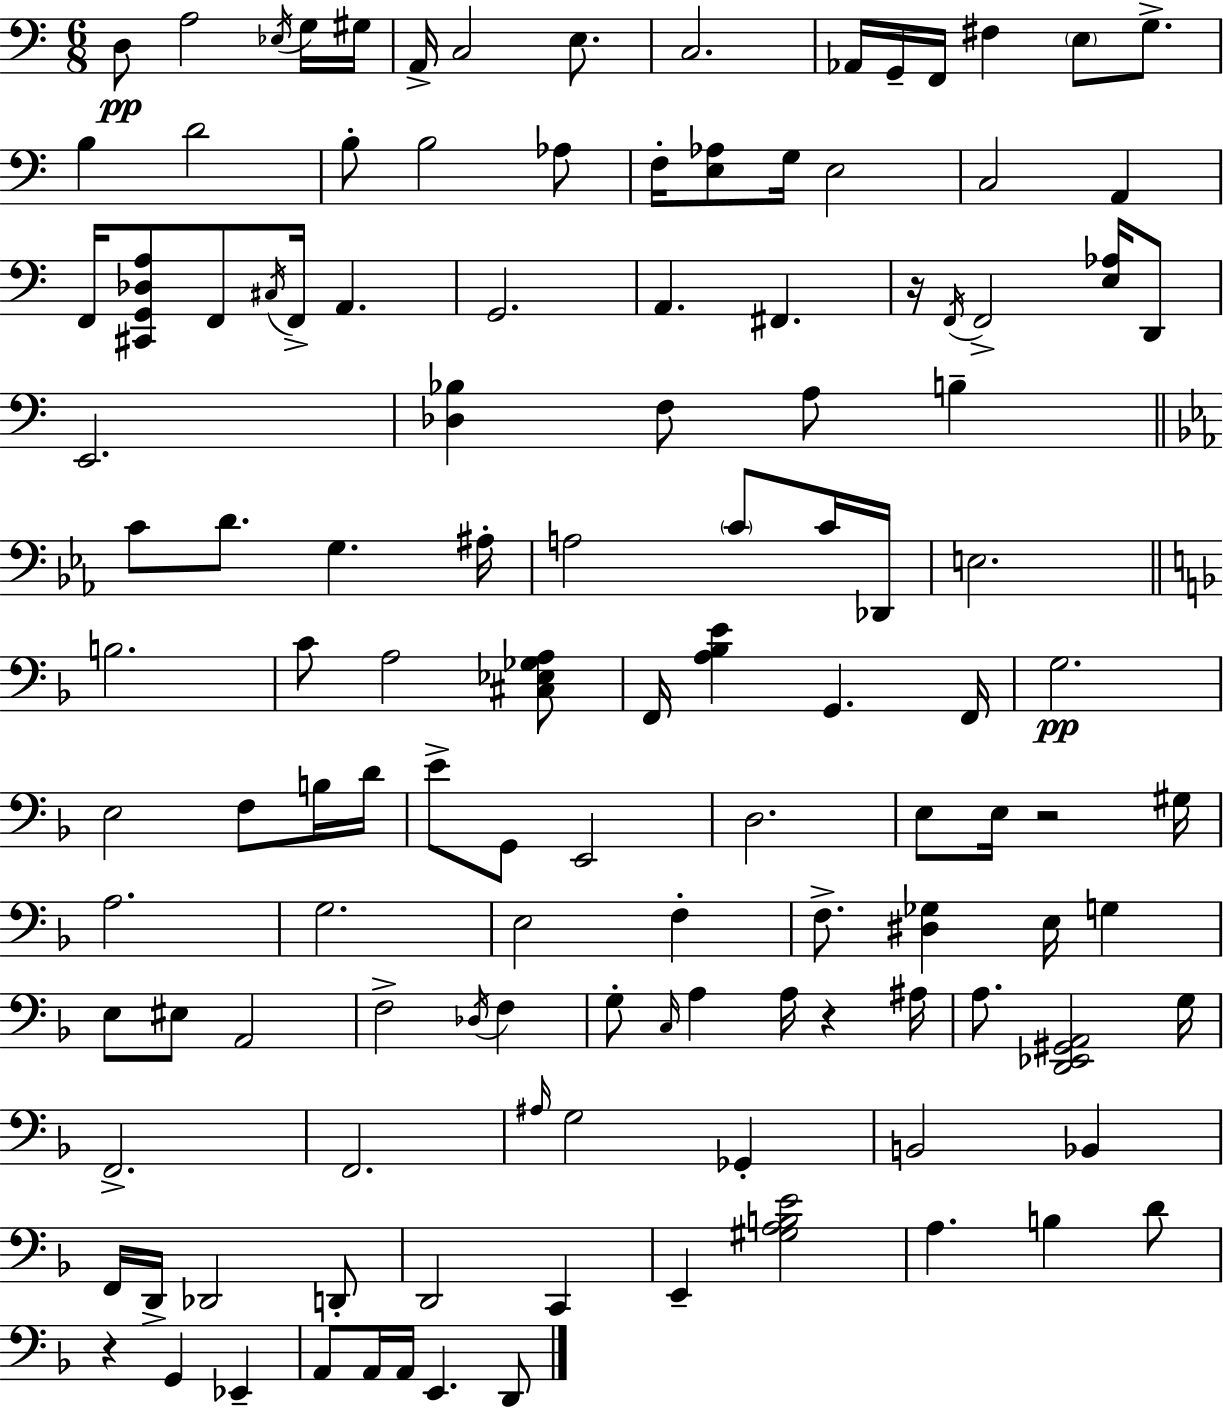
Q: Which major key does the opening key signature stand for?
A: C major